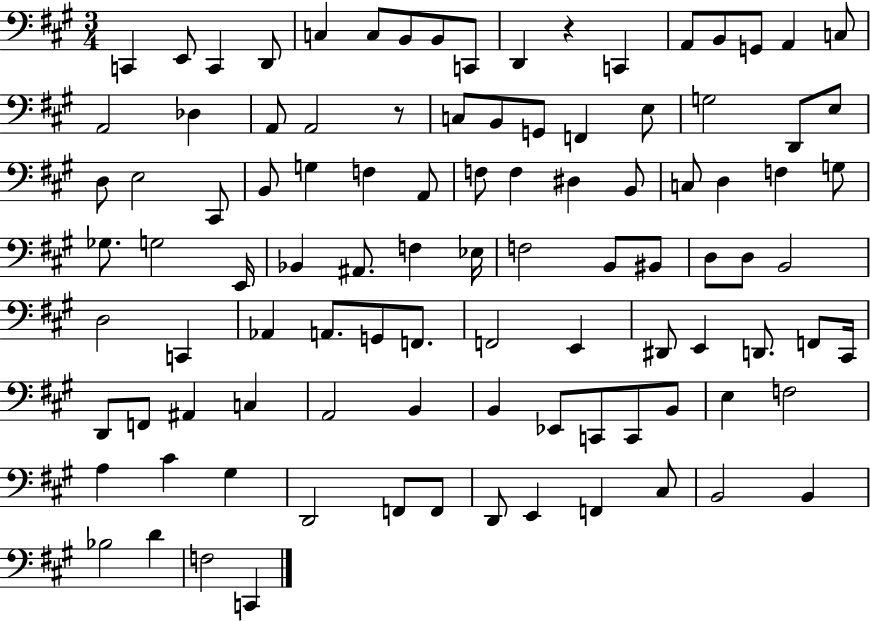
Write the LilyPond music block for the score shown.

{
  \clef bass
  \numericTimeSignature
  \time 3/4
  \key a \major
  c,4 e,8 c,4 d,8 | c4 c8 b,8 b,8 c,8 | d,4 r4 c,4 | a,8 b,8 g,8 a,4 c8 | \break a,2 des4 | a,8 a,2 r8 | c8 b,8 g,8 f,4 e8 | g2 d,8 e8 | \break d8 e2 cis,8 | b,8 g4 f4 a,8 | f8 f4 dis4 b,8 | c8 d4 f4 g8 | \break ges8. g2 e,16 | bes,4 ais,8. f4 ees16 | f2 b,8 bis,8 | d8 d8 b,2 | \break d2 c,4 | aes,4 a,8. g,8 f,8. | f,2 e,4 | dis,8 e,4 d,8. f,8 cis,16 | \break d,8 f,8 ais,4 c4 | a,2 b,4 | b,4 ees,8 c,8 c,8 b,8 | e4 f2 | \break a4 cis'4 gis4 | d,2 f,8 f,8 | d,8 e,4 f,4 cis8 | b,2 b,4 | \break bes2 d'4 | f2 c,4 | \bar "|."
}